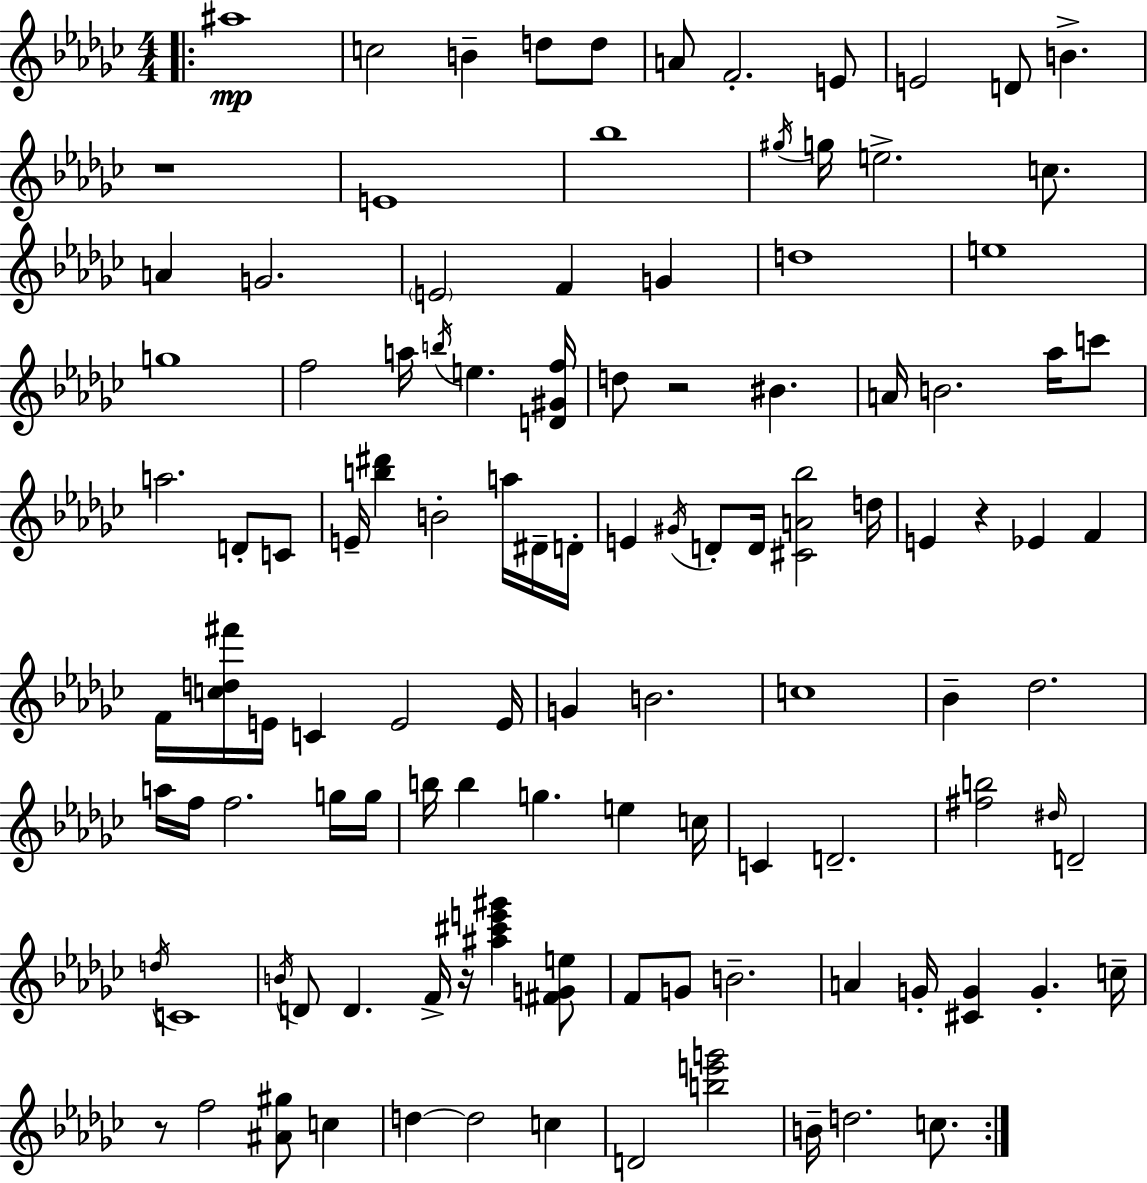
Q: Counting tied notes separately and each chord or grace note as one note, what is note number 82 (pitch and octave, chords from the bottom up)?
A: C4